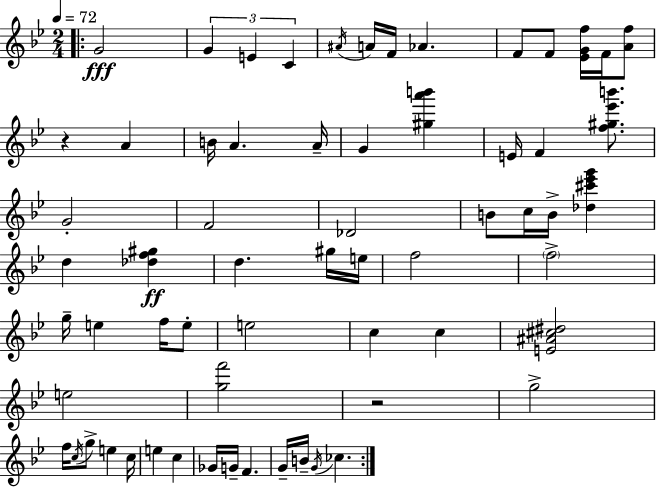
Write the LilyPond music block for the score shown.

{
  \clef treble
  \numericTimeSignature
  \time 2/4
  \key bes \major
  \tempo 4 = 72
  \repeat volta 2 { \bar ".|:" g'2\fff | \tuplet 3/2 { g'4 e'4 c'4 } | \acciaccatura { ais'16 } a'16 f'16 aes'4. | f'8 f'8 <ees' g' f''>16 f'16 <a' f''>8 | \break r4 a'4 | b'16 a'4. a'16-- | g'4 <gis'' a''' b'''>4 | e'16 f'4 <f'' gis'' ees''' b'''>8. | \break g'2-. | f'2 | des'2 | b'8 c''16 b'16-> <des'' cis''' ees''' g'''>4 | \break d''4 <des'' f'' gis''>4\ff | d''4. gis''16 e''16 | f''2 | \parenthesize f''2-> | \break g''16-- e''4 f''16 e''8-. | e''2 | c''4 c''4 | <e' ais' cis'' dis''>2 | \break e''2 | <g'' f'''>2 | r2 | g''2-> | \break f''16 \acciaccatura { c''16 } g''8-> e''4 c''16 | e''4 c''4 | ges'16 g'16-- f'4. | g'16-- b'16-- \acciaccatura { g'16 } ces''4. | \break }
}